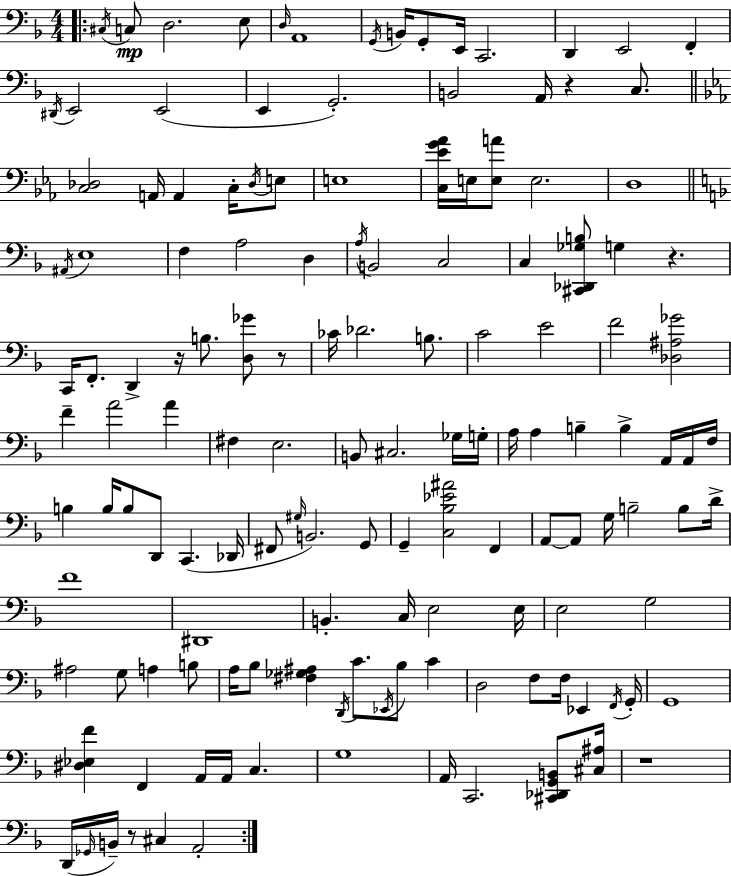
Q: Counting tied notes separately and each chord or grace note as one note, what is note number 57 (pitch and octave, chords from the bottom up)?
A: [Db3,A#3,Gb4]